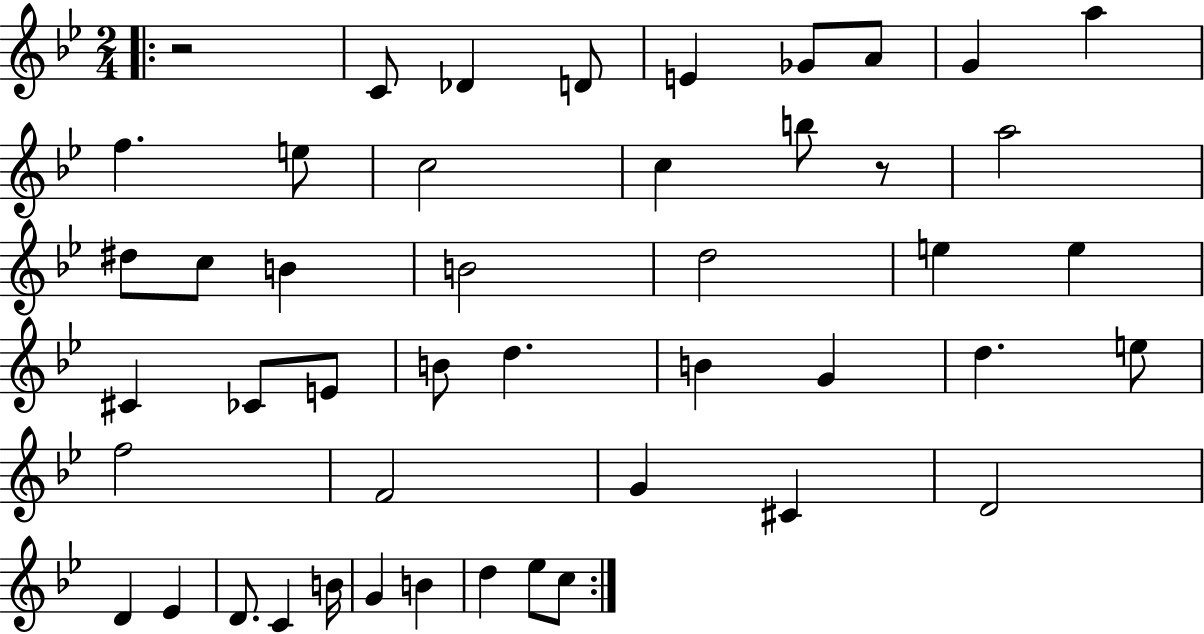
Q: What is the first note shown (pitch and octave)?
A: C4